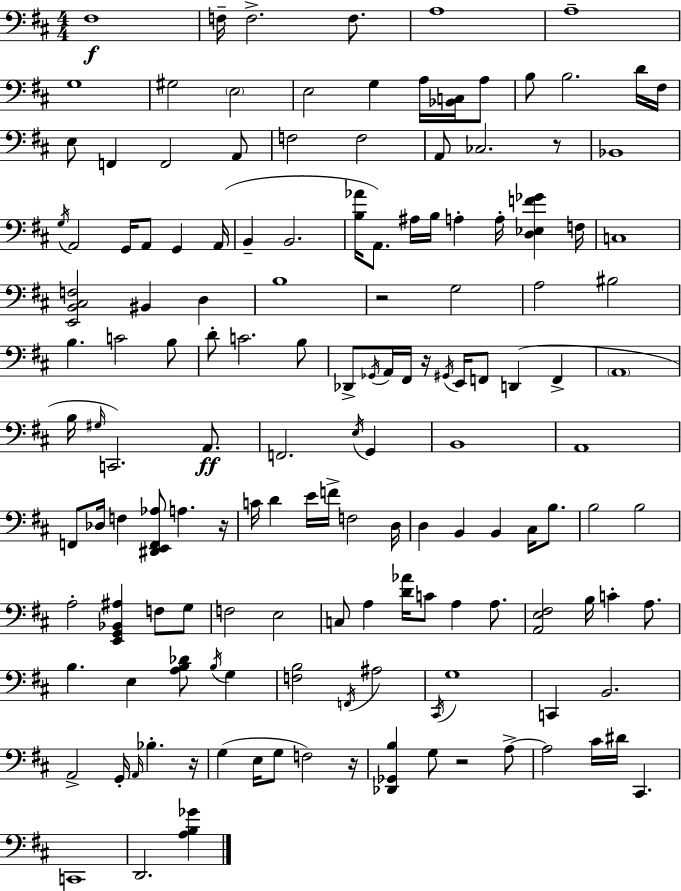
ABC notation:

X:1
T:
M:4/4
L:1/8
K:D clef=bass
!f!F,8 | !tenuto!=F,/2 !accent!=F,6 =F,3/2 | A,8 | !tenuto!A,8 |
G,8 | ^G,4 E,4 | E,4 G,2 A,/2 [_B,,=C,]/2 A, | B, B,6 D/2 F,/2 |
E, =F,,2 =F,,4 A,, | =F,4 =F,4 | A,, _C,6 z | _B,,8 |
{/G,/2} A,,4 G,,/2 A,, G,,2 (A,,/2 | !tenuto!B,,2 B,,6 | [B,_A]/2 =A,,3/2) ^A,/2 B,/2 .=A,2 .=A,/2 [D,_E,=F_G]2 =F,/2 | =C,8 |
[E,,B,,C,=F,]4 ^B,,2 D,2 | B,8 | z4 G,4 | A,4 ^B,4 |
B,3 =C4 B, | .D =C6 B, | !accent!_D,, {/_G,,/2} A,,/2 F,,/2 z/2 {/^G,,/2} E,,/2 =F,, (=D,,2 !accent!=F,,2 | A,,8 |
B,/2 {^G,/2} =C,,6) !ff!A,,3/2 | =F,,6 {/E,/2} G,,2 | B,,8 | A,,8 |
=F,, _D,/2 =F,2 [^D,,E,,=F,,_A,] =A,3 z/2 | =C/2 D2 E/2 !accent!=F/2 =F,4 D,/2 | D,2 B,,2 B,,2 C,/2 B,3/2 | B,4 B,4 |
.A,4 [E,,G,,_B,,^A,]2 =F, G, | =F,4 E,4 | =C, A,2 [D_A]/2 =C =A,2 =A,3/2 | [A,,E,F,]4 B,/2 .=C2 A,3/2 |
B,3 E,2 [A,B,_D] {/B,/2} G,2 | [=F,B,]4 {/=F,,/2} ^A,4 | {/C,,/2} G,8 | =C,,2 B,,6 |
!accent!A,,4 .G,,/2 {A,,/2} ._B,3 z/2 | (G,2 E,/2 G, =F,4) z/2 | [_D,,_G,,B,]2 =G, z4 !accent!A,- | A,4 C/2 ^D/2 C,,3 |
=C,,8 | D,,6 [A,B,_G]2 |]